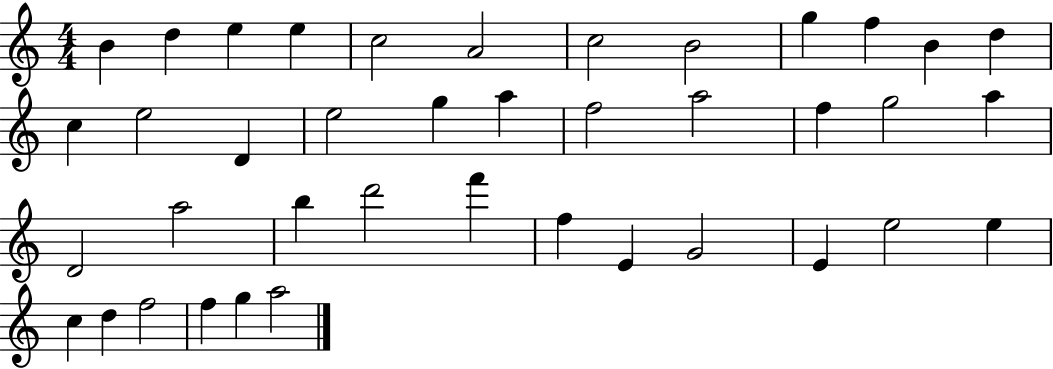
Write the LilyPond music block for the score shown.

{
  \clef treble
  \numericTimeSignature
  \time 4/4
  \key c \major
  b'4 d''4 e''4 e''4 | c''2 a'2 | c''2 b'2 | g''4 f''4 b'4 d''4 | \break c''4 e''2 d'4 | e''2 g''4 a''4 | f''2 a''2 | f''4 g''2 a''4 | \break d'2 a''2 | b''4 d'''2 f'''4 | f''4 e'4 g'2 | e'4 e''2 e''4 | \break c''4 d''4 f''2 | f''4 g''4 a''2 | \bar "|."
}